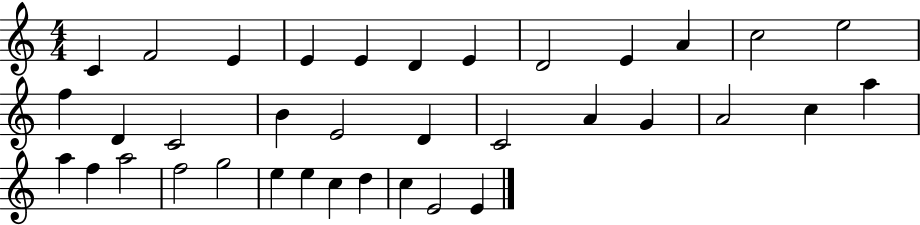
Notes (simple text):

C4/q F4/h E4/q E4/q E4/q D4/q E4/q D4/h E4/q A4/q C5/h E5/h F5/q D4/q C4/h B4/q E4/h D4/q C4/h A4/q G4/q A4/h C5/q A5/q A5/q F5/q A5/h F5/h G5/h E5/q E5/q C5/q D5/q C5/q E4/h E4/q